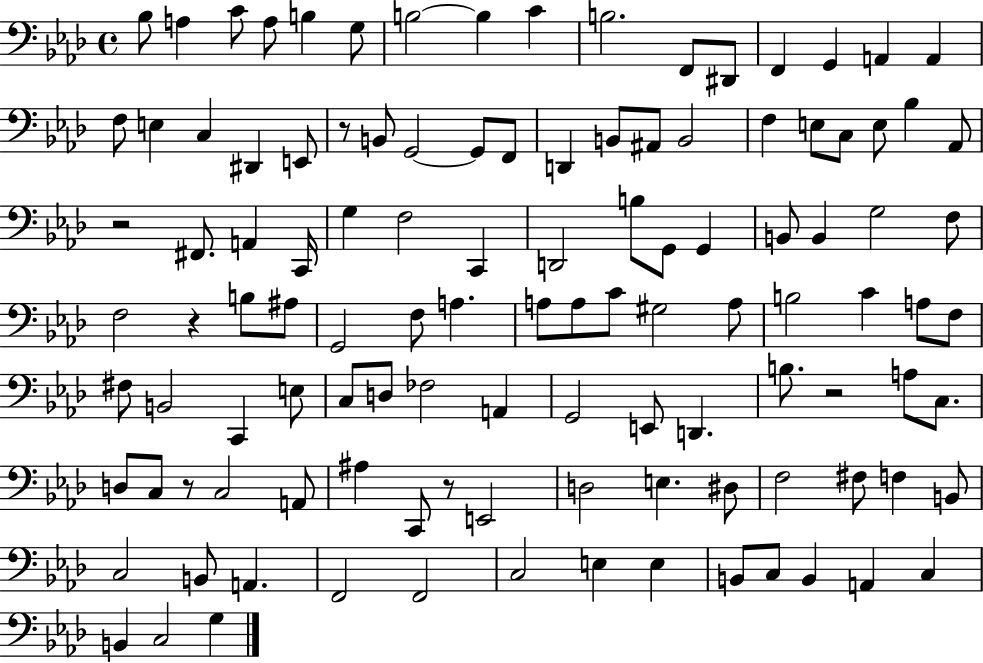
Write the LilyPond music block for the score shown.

{
  \clef bass
  \time 4/4
  \defaultTimeSignature
  \key aes \major
  bes8 a4 c'8 a8 b4 g8 | b2~ b4 c'4 | b2. f,8 dis,8 | f,4 g,4 a,4 a,4 | \break f8 e4 c4 dis,4 e,8 | r8 b,8 g,2~ g,8 f,8 | d,4 b,8 ais,8 b,2 | f4 e8 c8 e8 bes4 aes,8 | \break r2 fis,8. a,4 c,16 | g4 f2 c,4 | d,2 b8 g,8 g,4 | b,8 b,4 g2 f8 | \break f2 r4 b8 ais8 | g,2 f8 a4. | a8 a8 c'8 gis2 a8 | b2 c'4 a8 f8 | \break fis8 b,2 c,4 e8 | c8 d8 fes2 a,4 | g,2 e,8 d,4. | b8. r2 a8 c8. | \break d8 c8 r8 c2 a,8 | ais4 c,8 r8 e,2 | d2 e4. dis8 | f2 fis8 f4 b,8 | \break c2 b,8 a,4. | f,2 f,2 | c2 e4 e4 | b,8 c8 b,4 a,4 c4 | \break b,4 c2 g4 | \bar "|."
}